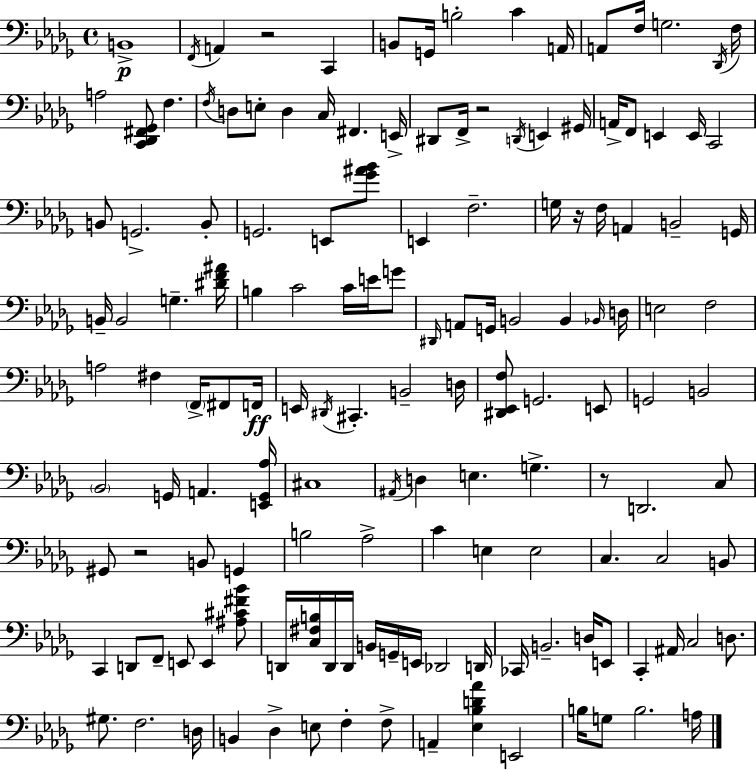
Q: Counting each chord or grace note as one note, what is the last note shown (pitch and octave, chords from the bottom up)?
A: A3